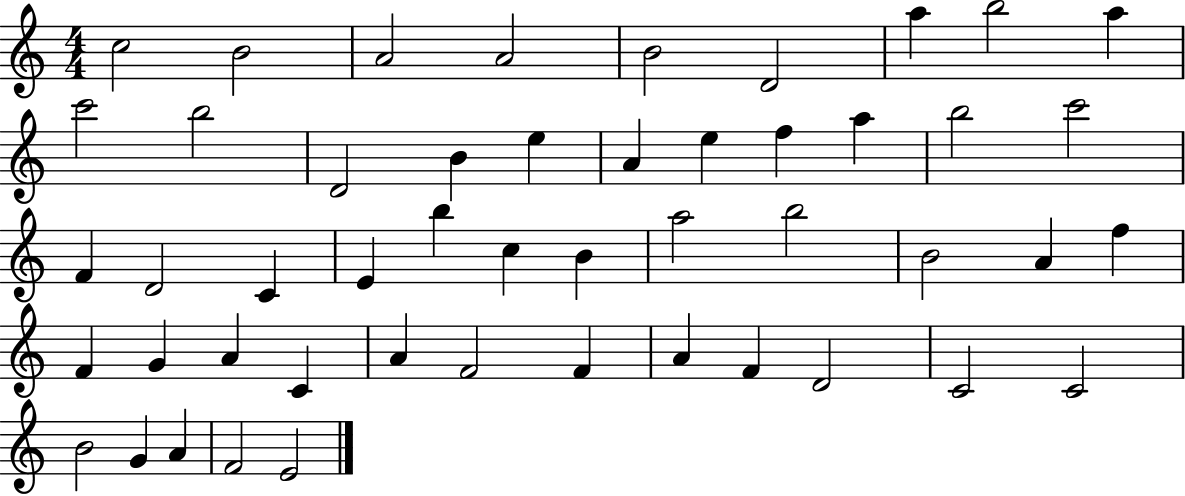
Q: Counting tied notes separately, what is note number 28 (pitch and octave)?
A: A5